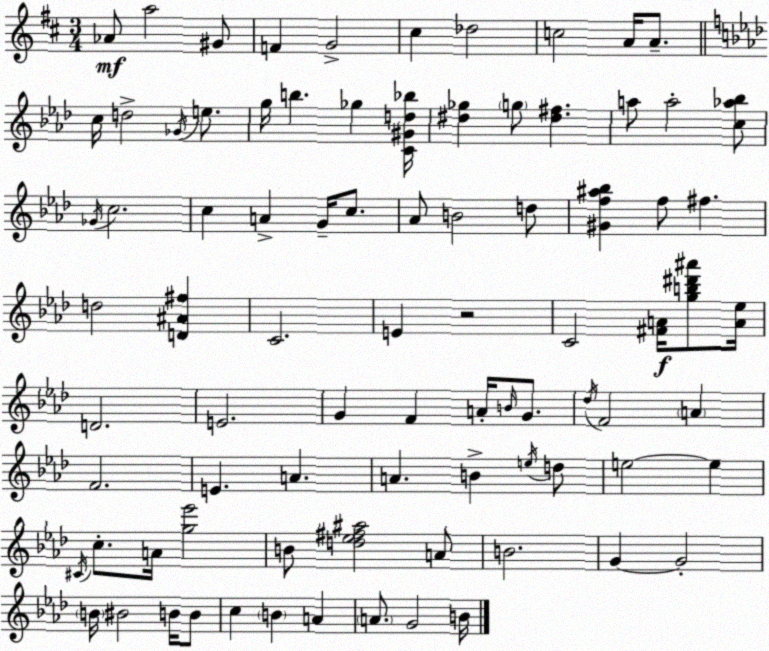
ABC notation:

X:1
T:
M:3/4
L:1/8
K:D
!mf!_A =a4 ^G | =F2 !accent!G4 | c2 _d4 | =c4 A/2 !tenuto!A3/2 ||
K:Ab
c/2 !accent!=d4 {/_G/2} =e3/2 | g/2 =b3 _g2 [C^G=d_b]/2 | [^d_g]2 =g [^d^f]3 | =a .=a4 [c_ab] |
{/_G/2} c6 | c2 !accent!=A2 !tenuto!G/2 c3/2 | A =B4 =d | [^Gf^ab]2 f ^f3 |
=d4 [=D^A^f]2 | C6 | =E2 z4 | C4 !f![^F=A]/2 [g=b^d'^a'] [=Ae]/2 |
=D6 | =E6 | G2 F2 .=A/2 {=B/2} G3/2 | {/d/2} F4 =A2 |
F6 | =E3 =A3 | =A3 !accent!=B2 {/=e/2} =d | =e4- =e2 |
{/^C/2} .=c3/2 =A/2 [ge']4 | =B [=de^f^a]4 =A | =B6 | G2- .G4 |
=B/2 ^B4 =B/2 =B | c2 =B2 =A2 | =A3/2 G4 =B/2 |]